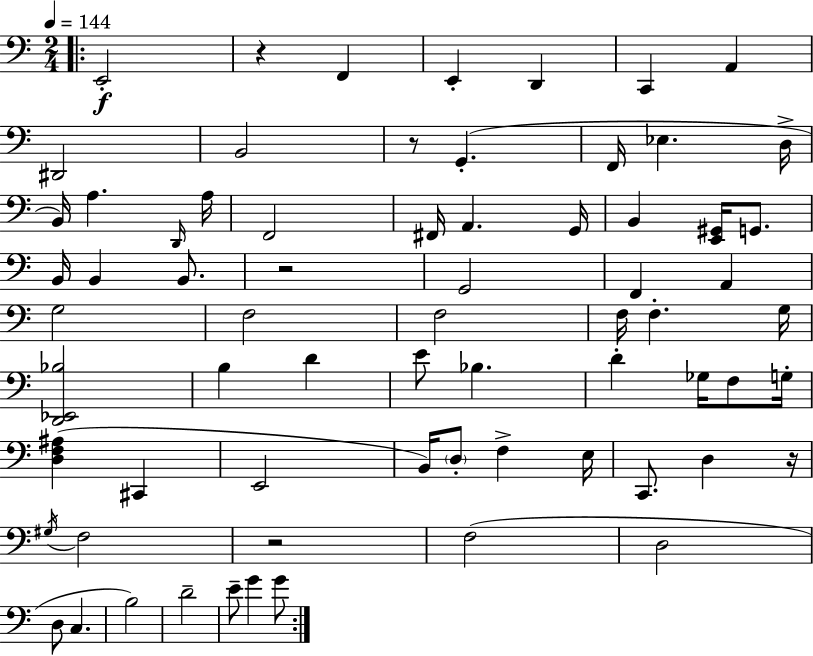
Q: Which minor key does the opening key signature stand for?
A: A minor